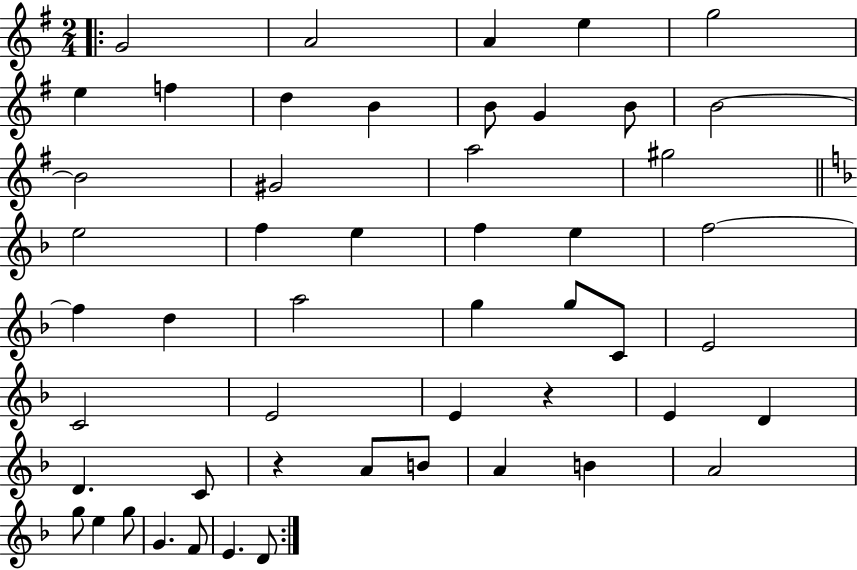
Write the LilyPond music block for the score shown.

{
  \clef treble
  \numericTimeSignature
  \time 2/4
  \key g \major
  \repeat volta 2 { \bar ".|:" g'2 | a'2 | a'4 e''4 | g''2 | \break e''4 f''4 | d''4 b'4 | b'8 g'4 b'8 | b'2~ | \break b'2 | gis'2 | a''2 | gis''2 | \break \bar "||" \break \key d \minor e''2 | f''4 e''4 | f''4 e''4 | f''2~ | \break f''4 d''4 | a''2 | g''4 g''8 c'8 | e'2 | \break c'2 | e'2 | e'4 r4 | e'4 d'4 | \break d'4. c'8 | r4 a'8 b'8 | a'4 b'4 | a'2 | \break g''8 e''4 g''8 | g'4. f'8 | e'4. d'8 | }
}